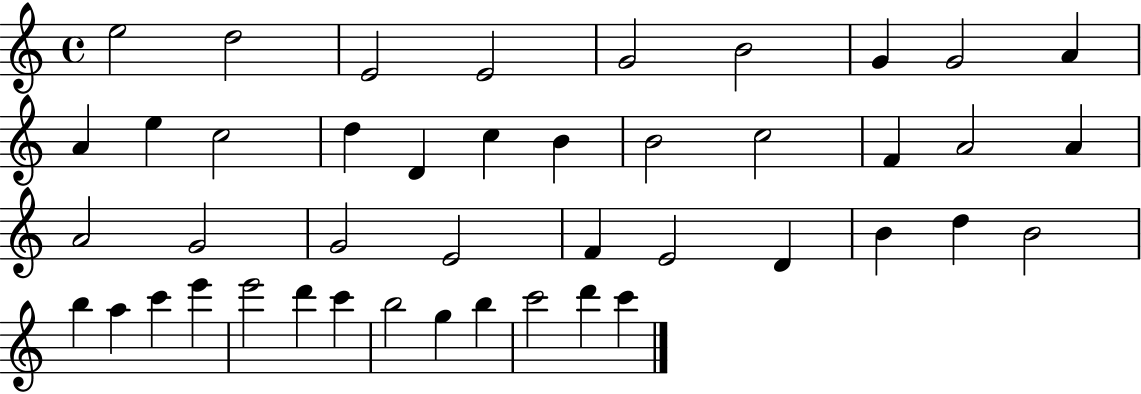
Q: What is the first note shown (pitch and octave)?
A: E5